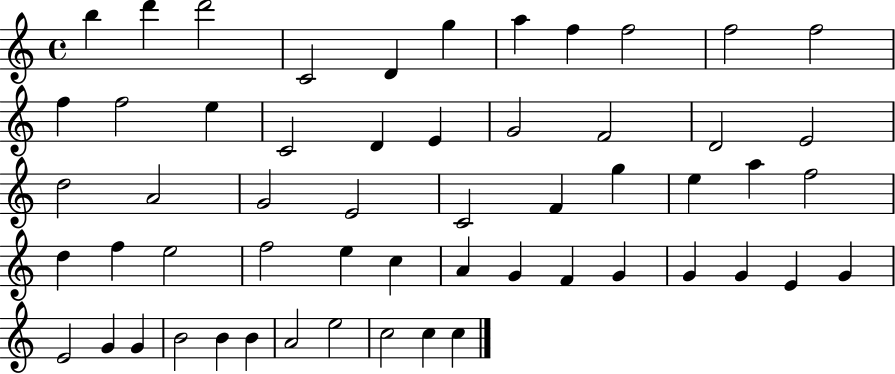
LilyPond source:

{
  \clef treble
  \time 4/4
  \defaultTimeSignature
  \key c \major
  b''4 d'''4 d'''2 | c'2 d'4 g''4 | a''4 f''4 f''2 | f''2 f''2 | \break f''4 f''2 e''4 | c'2 d'4 e'4 | g'2 f'2 | d'2 e'2 | \break d''2 a'2 | g'2 e'2 | c'2 f'4 g''4 | e''4 a''4 f''2 | \break d''4 f''4 e''2 | f''2 e''4 c''4 | a'4 g'4 f'4 g'4 | g'4 g'4 e'4 g'4 | \break e'2 g'4 g'4 | b'2 b'4 b'4 | a'2 e''2 | c''2 c''4 c''4 | \break \bar "|."
}